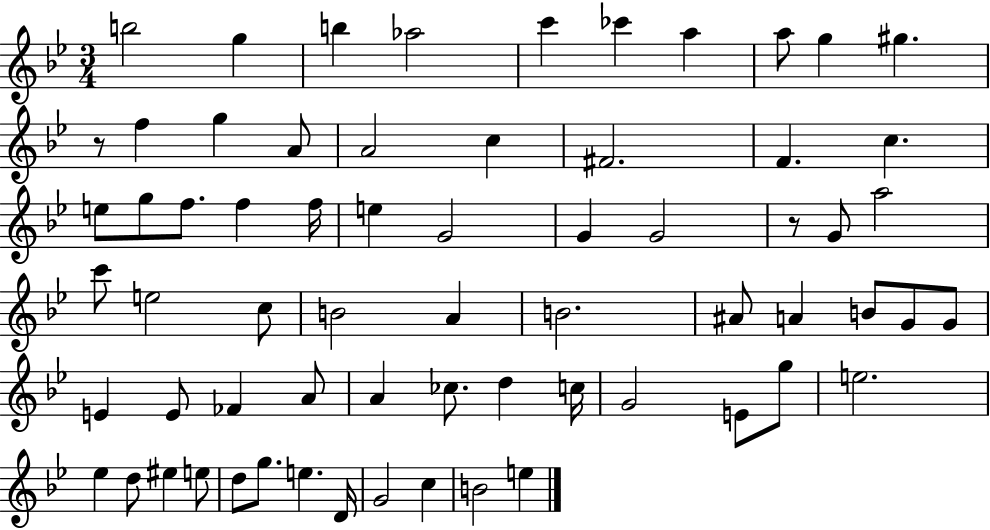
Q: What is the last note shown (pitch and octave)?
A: E5